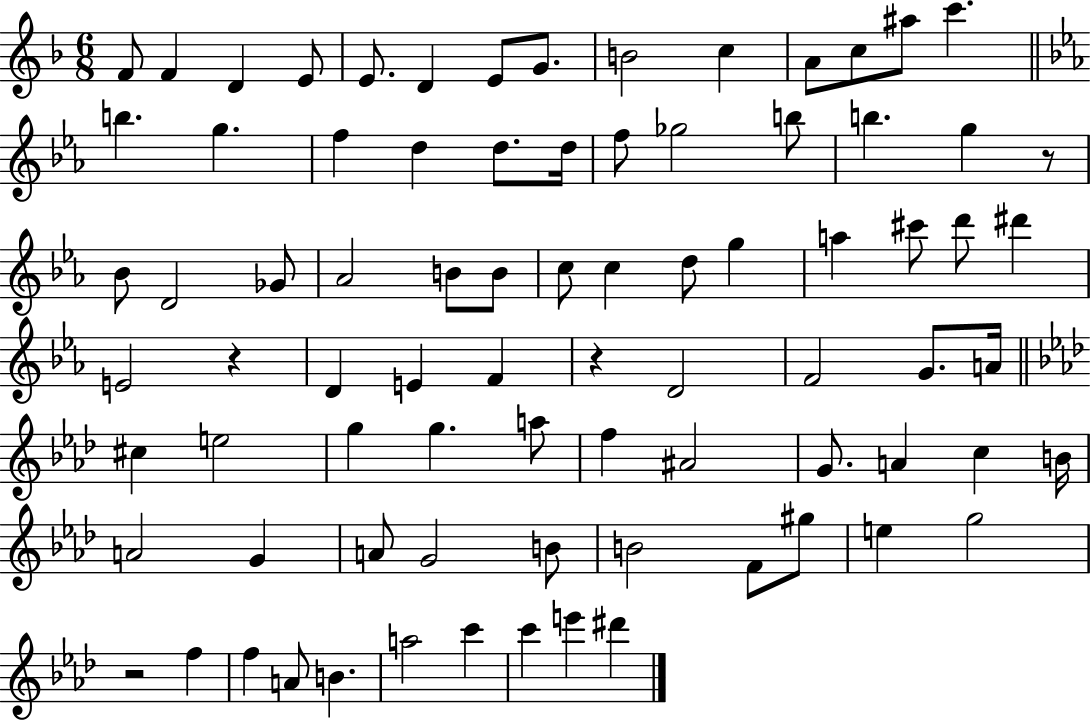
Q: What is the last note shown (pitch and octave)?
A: D#6